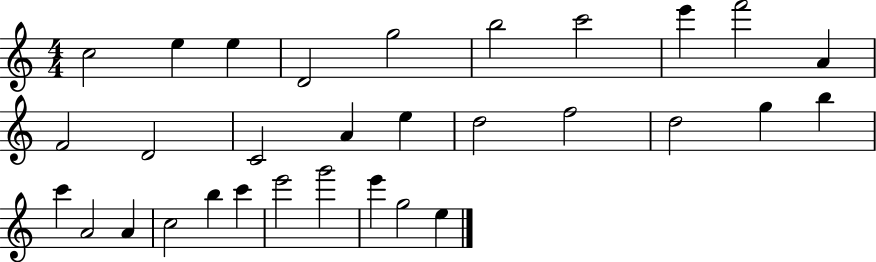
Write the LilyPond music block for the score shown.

{
  \clef treble
  \numericTimeSignature
  \time 4/4
  \key c \major
  c''2 e''4 e''4 | d'2 g''2 | b''2 c'''2 | e'''4 f'''2 a'4 | \break f'2 d'2 | c'2 a'4 e''4 | d''2 f''2 | d''2 g''4 b''4 | \break c'''4 a'2 a'4 | c''2 b''4 c'''4 | e'''2 g'''2 | e'''4 g''2 e''4 | \break \bar "|."
}